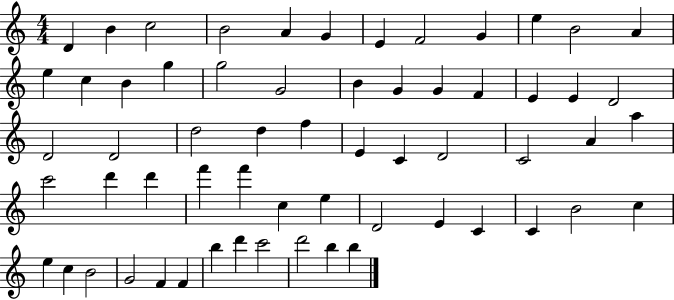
D4/q B4/q C5/h B4/h A4/q G4/q E4/q F4/h G4/q E5/q B4/h A4/q E5/q C5/q B4/q G5/q G5/h G4/h B4/q G4/q G4/q F4/q E4/q E4/q D4/h D4/h D4/h D5/h D5/q F5/q E4/q C4/q D4/h C4/h A4/q A5/q C6/h D6/q D6/q F6/q F6/q C5/q E5/q D4/h E4/q C4/q C4/q B4/h C5/q E5/q C5/q B4/h G4/h F4/q F4/q B5/q D6/q C6/h D6/h B5/q B5/q